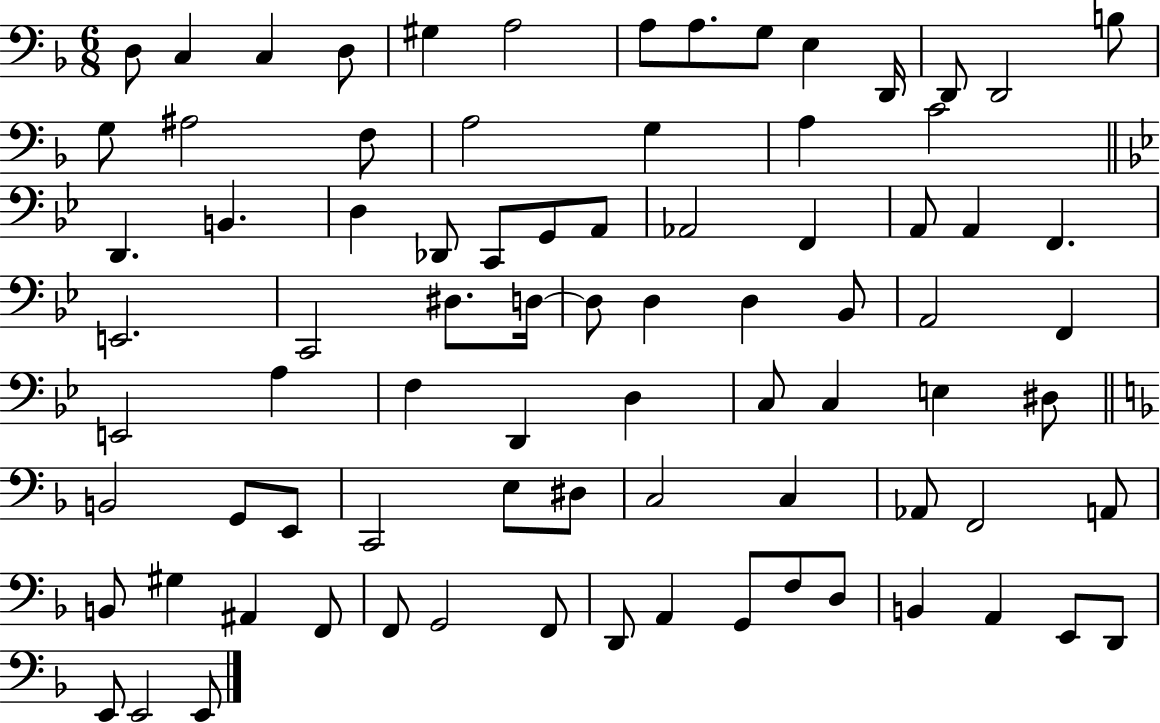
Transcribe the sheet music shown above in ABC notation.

X:1
T:
M:6/8
L:1/8
K:F clef=bass
D, C,2 C,2 D, | ^G,2 A,4 | A, A,3/2 G, E,2 D,,/2 | D,, D,,4 =B, |
G, ^A,4 F, | A,4 G,2 | A,2 C4 ||
K:Bb clef=bass
D,,3 =B,,3 | D,2 _D,, C,, G,, A,, | _A,,4 F,,2 | A,, A,,2 F,,3 |
=E,,6 | C,,4 ^D,3/2 =D,/2- | D, D,2 D,2 B,, | A,,4 F,,2 |
=E,,4 A,2 | F,2 D,,2 D,2 | C, C,2 =E,2 ^D, ||
K:F clef=bass
=B,,4 G,, E,, | C,,4 E, ^D, | C,4 C,2 | _A,, F,,4 =A,, |
=B,, ^G,2 ^A,,2 F,, | F,, G,,4 F,, | D,, A,,2 G,, F, D, | =B,,2 A,,2 E,, D,, |
E,, E,,4 E,, |]